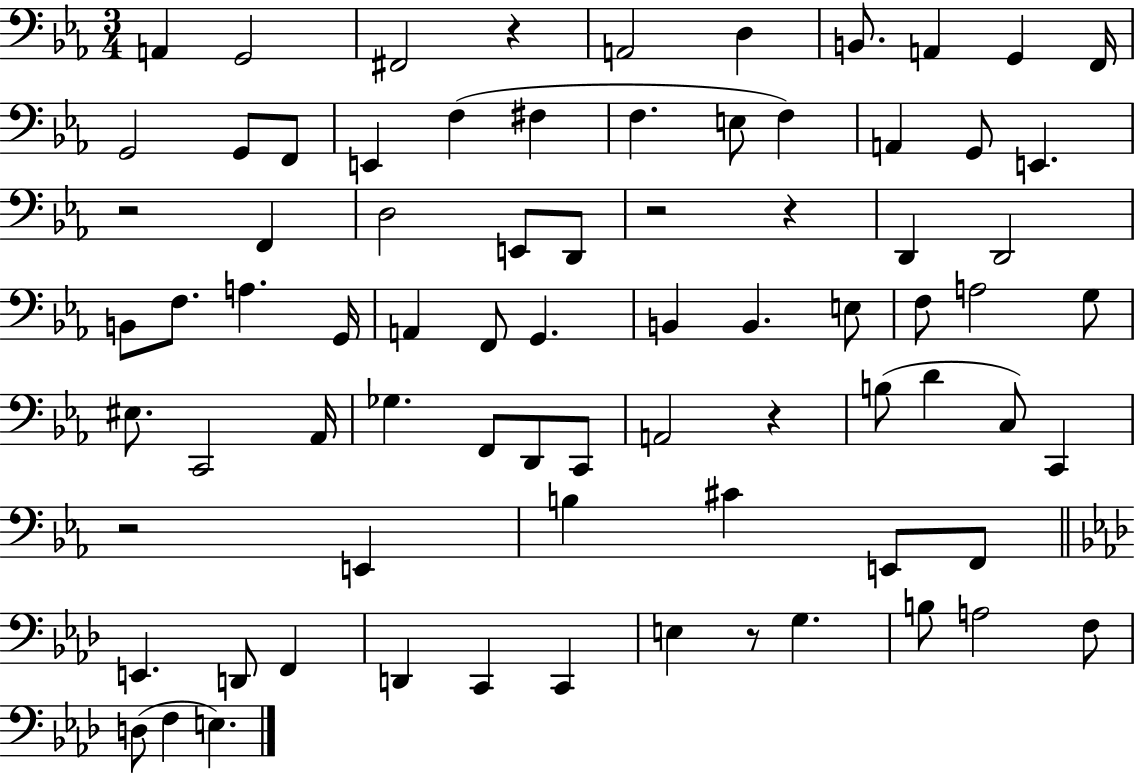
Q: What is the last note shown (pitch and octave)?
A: E3